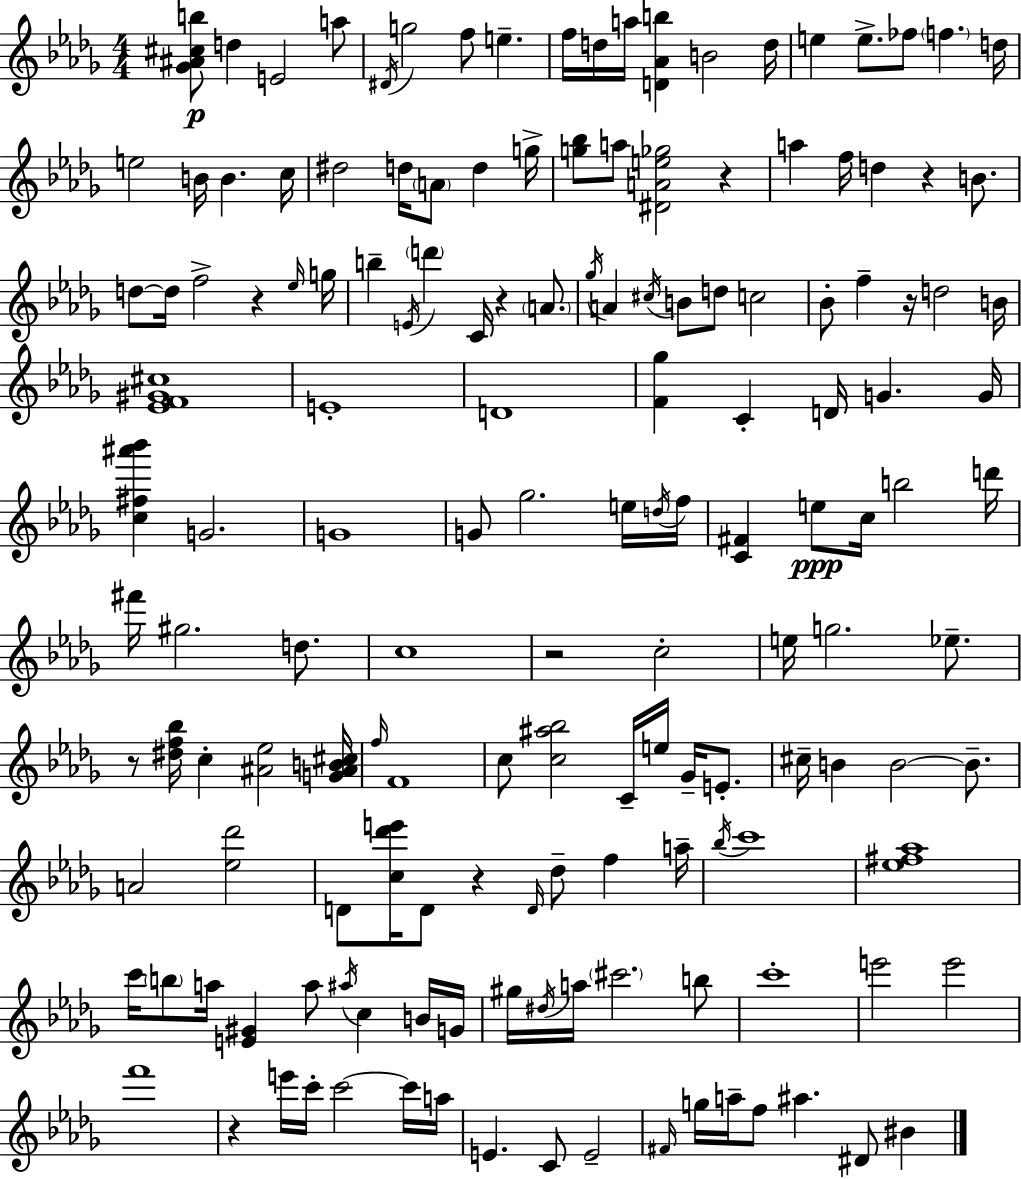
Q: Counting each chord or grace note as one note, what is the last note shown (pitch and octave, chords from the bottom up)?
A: B#4